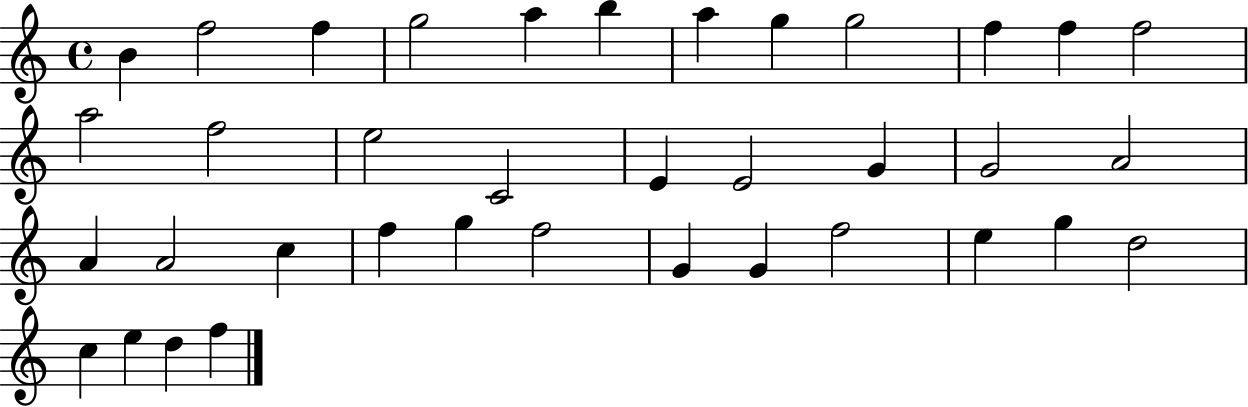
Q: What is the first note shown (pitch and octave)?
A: B4